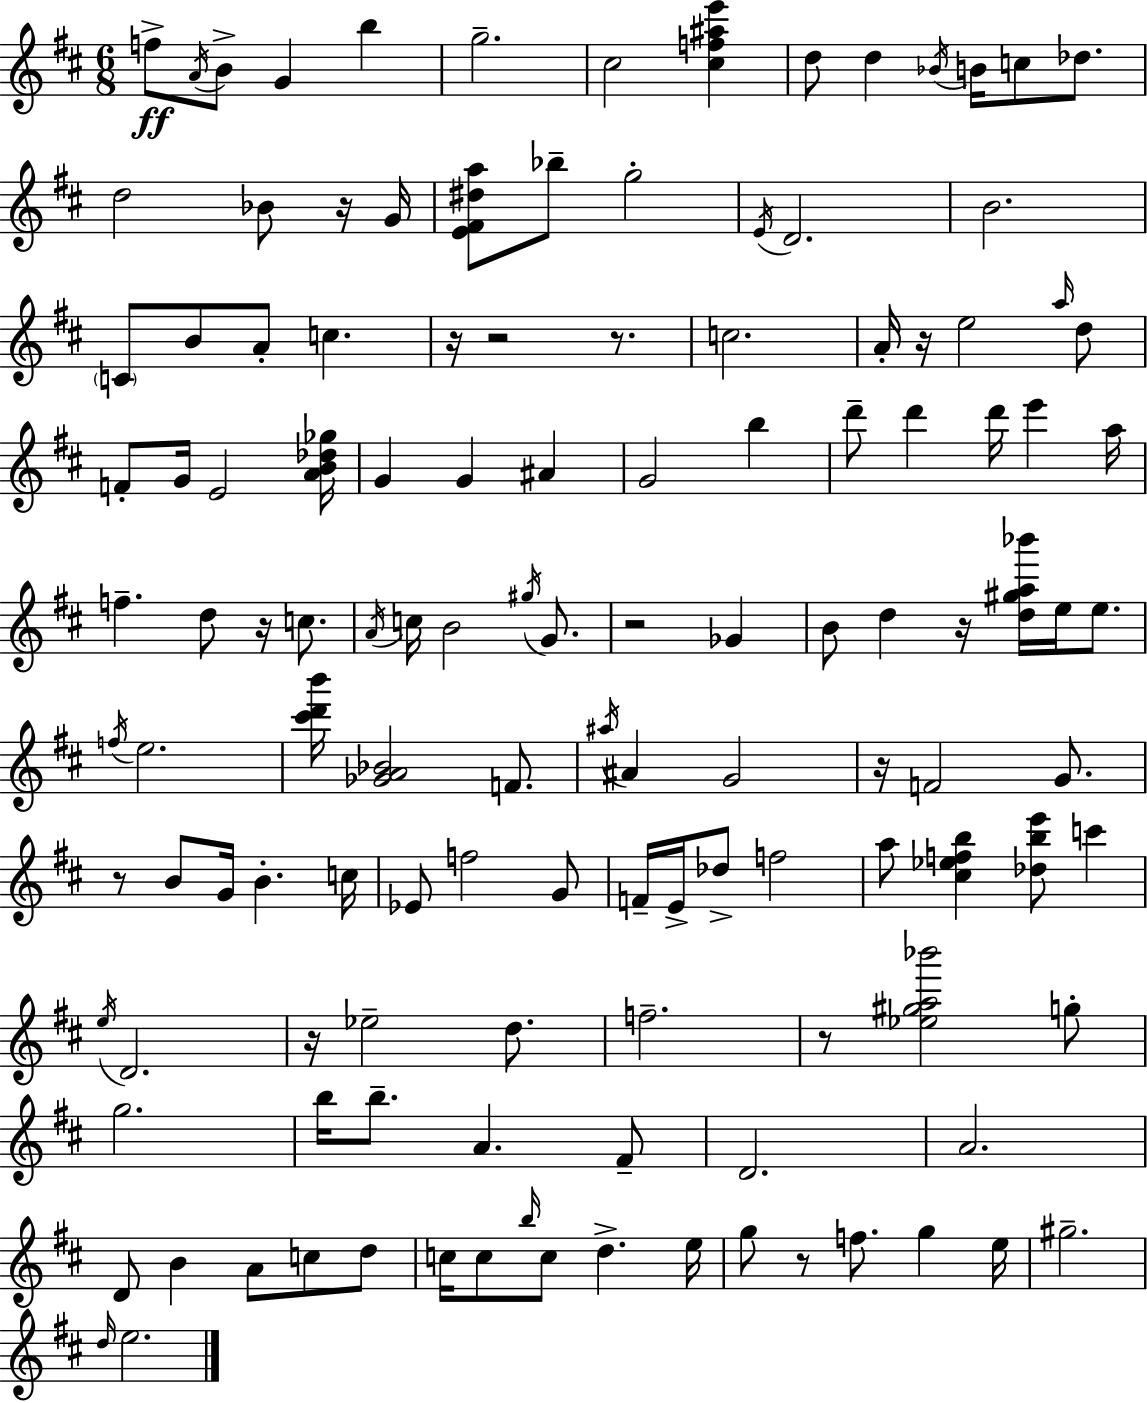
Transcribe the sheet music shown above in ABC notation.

X:1
T:
M:6/8
L:1/8
K:D
!ff!!accent!=f {/A/2} !accent!B G2 b2 | !tenuto!g6 | c4 [c=f^ae']2 | d d2 {/_B/2} =B/2 =c _d3/2 |
d4 _B z/2 G/2 | [EF^da] !tenuto!_b .g4 | {/E/2} D6 | B6 |
=C B .A =c3 | z/2 z4 z3/2 | =c6 | .A/2 z/2 e4 {a/2} d |
.=F G/2 E4 [AB_d_g]/2 | G2 G2 ^A2 | G4 b2 | !tenuto!d' d'2 d'/2 e'2 a/2 |
!tenuto!=f3 d z/2 =c3/2 | {/A/2} =c/2 B4 {/^g/2} =G3/2 | z4 _G2 | B d2 z/2 [d^ga_b']/2 e/2 e3/2 |
{/=f/2} e6 | [c'd'b']/2 [_GA_B]4 =F3/2 | {/^a/2} ^A2 G4 | z/2 =F4 G3/2 |
z B G/2 .B3 =c/2 | _E =f4 G | !tenuto!=F/2 !accent!E/2 !accent!_d =f4 | a [c_e=fb]2 [_db=e'] =c'2 |
{/e/2} D6 | z/2 !tenuto!_e4 d3/2 | !tenuto!=f6 | z [_e^ga_b']4 .=g |
g6 | b/2 !tenuto!b3/2 A3 !tenuto!F | D6 | A6 |
D B2 A =c d | =c/2 =c {b/2} =c !accent!d3 e/2 | g z =f3/2 g2 e/2 | !tenuto!^g6 |
{d/2} e6 |]